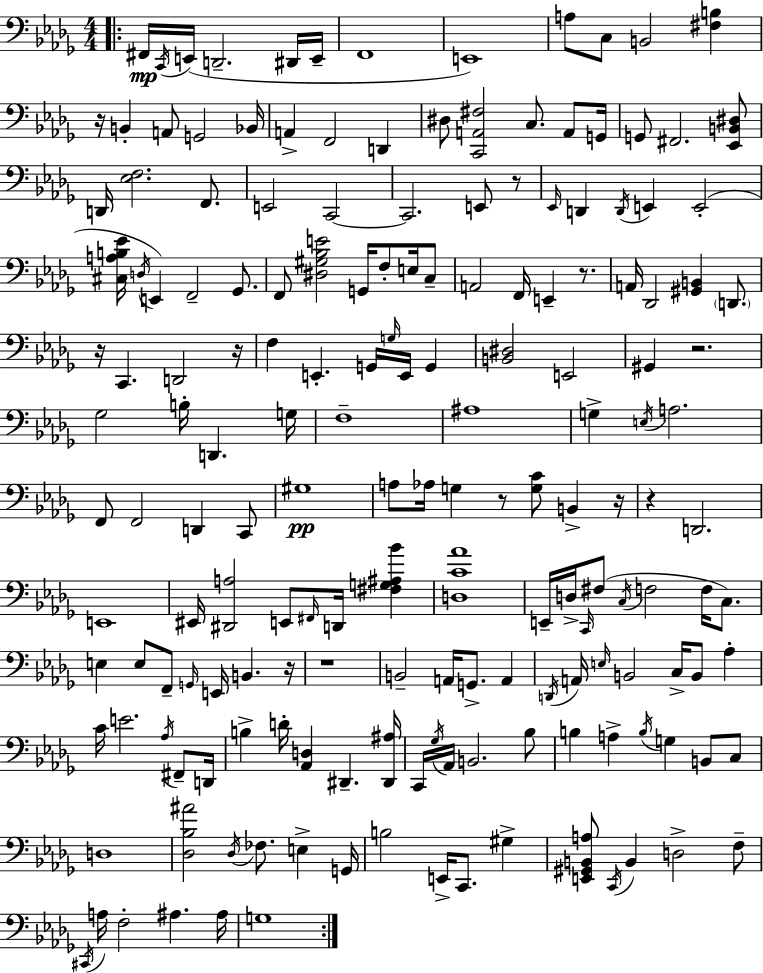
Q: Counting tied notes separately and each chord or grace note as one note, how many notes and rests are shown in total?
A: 174